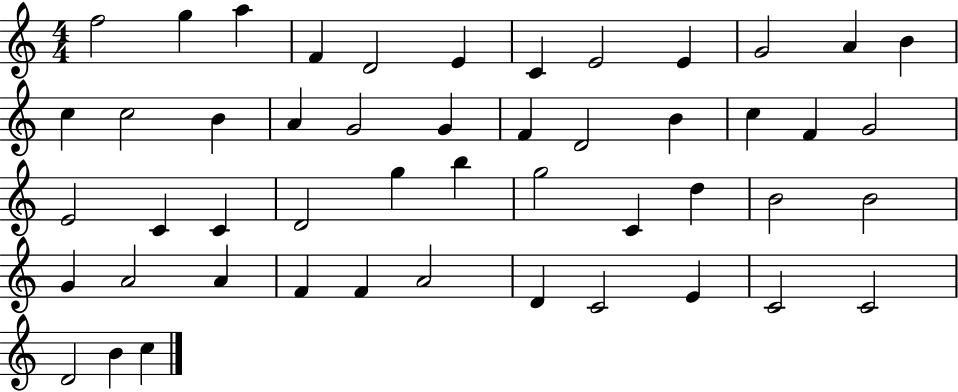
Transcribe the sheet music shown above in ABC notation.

X:1
T:
M:4/4
L:1/8
K:C
f4 g2 a2 | F2 D4 E2 | C2 E4 E2 | G4 A2 B2 |
c2 c4 B2 | A2 G4 G2 | F2 D4 B2 | c2 F2 G4 |
E4 C2 C2 | D4 g2 b2 | g4 C2 d2 | B4 B4 |
G2 A4 A2 | F2 F2 A4 | D2 C4 E2 | C4 C4 |
D4 B2 c2 |]